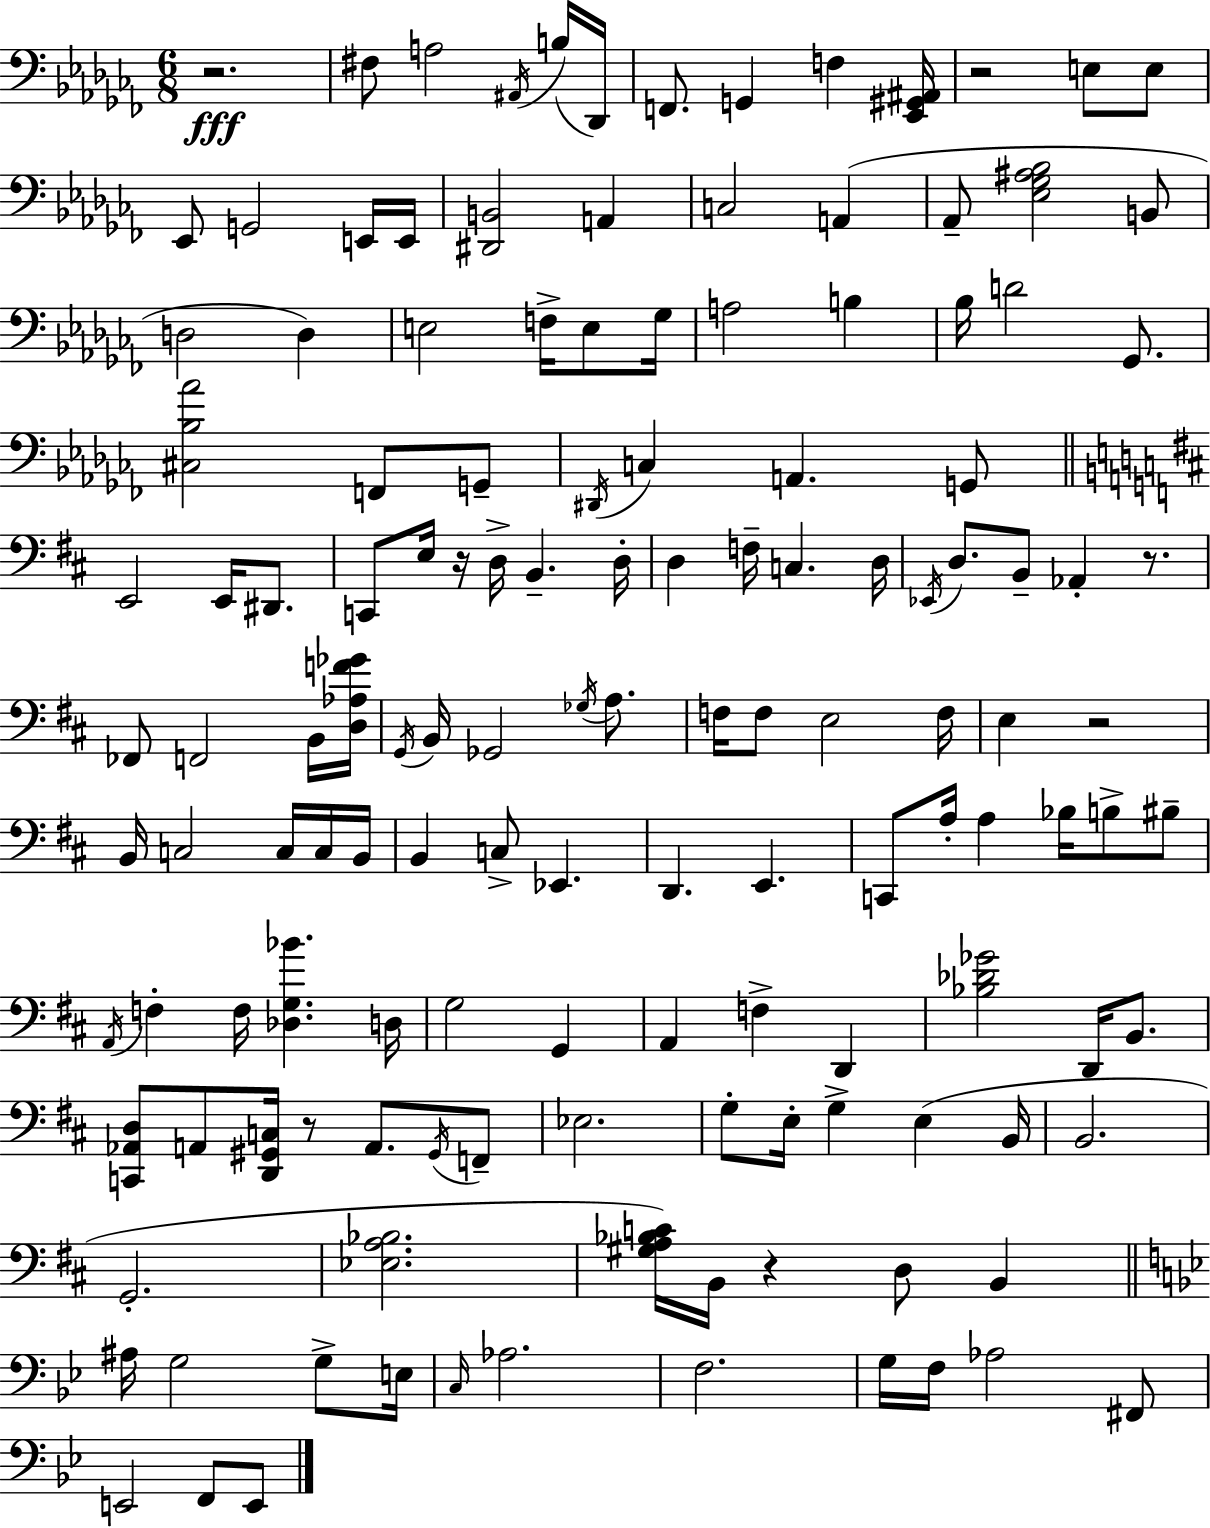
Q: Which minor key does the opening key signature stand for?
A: Ab minor